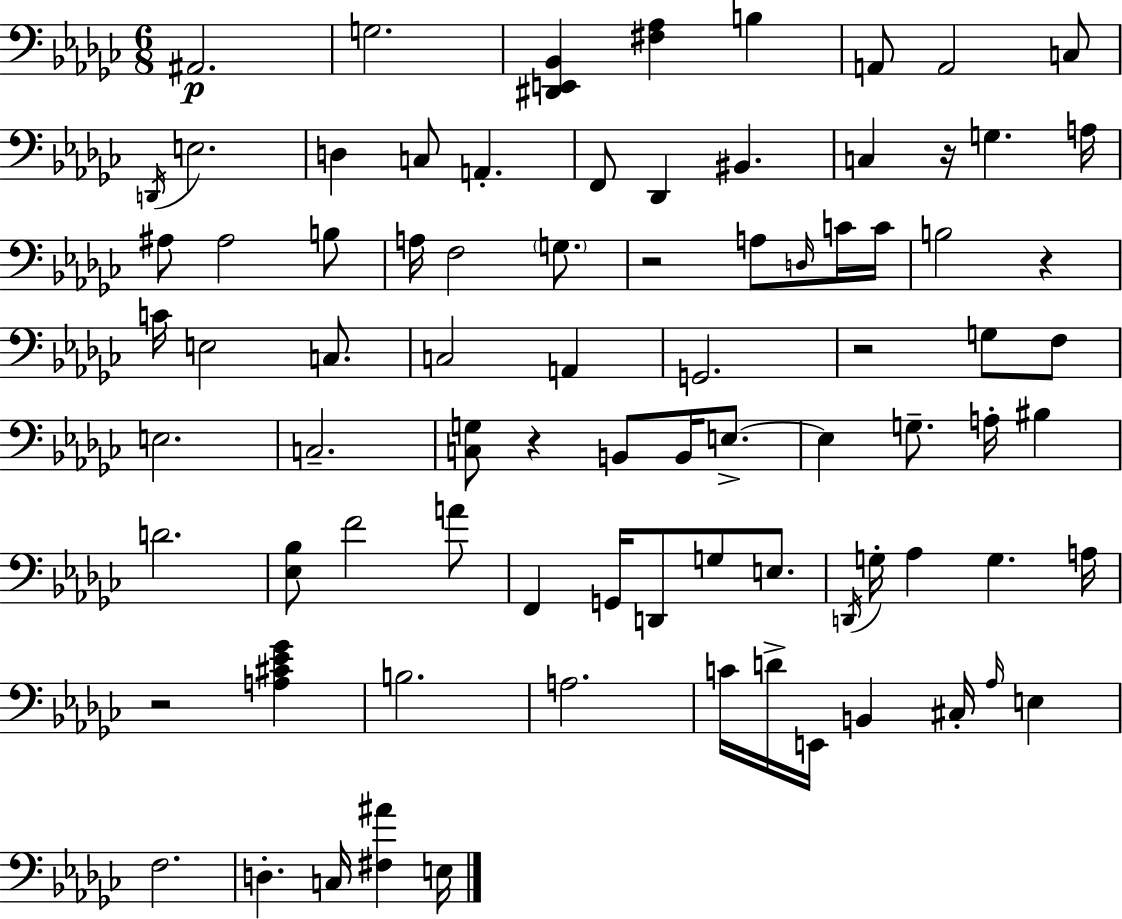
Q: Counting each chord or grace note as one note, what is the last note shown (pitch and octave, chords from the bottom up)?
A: E3